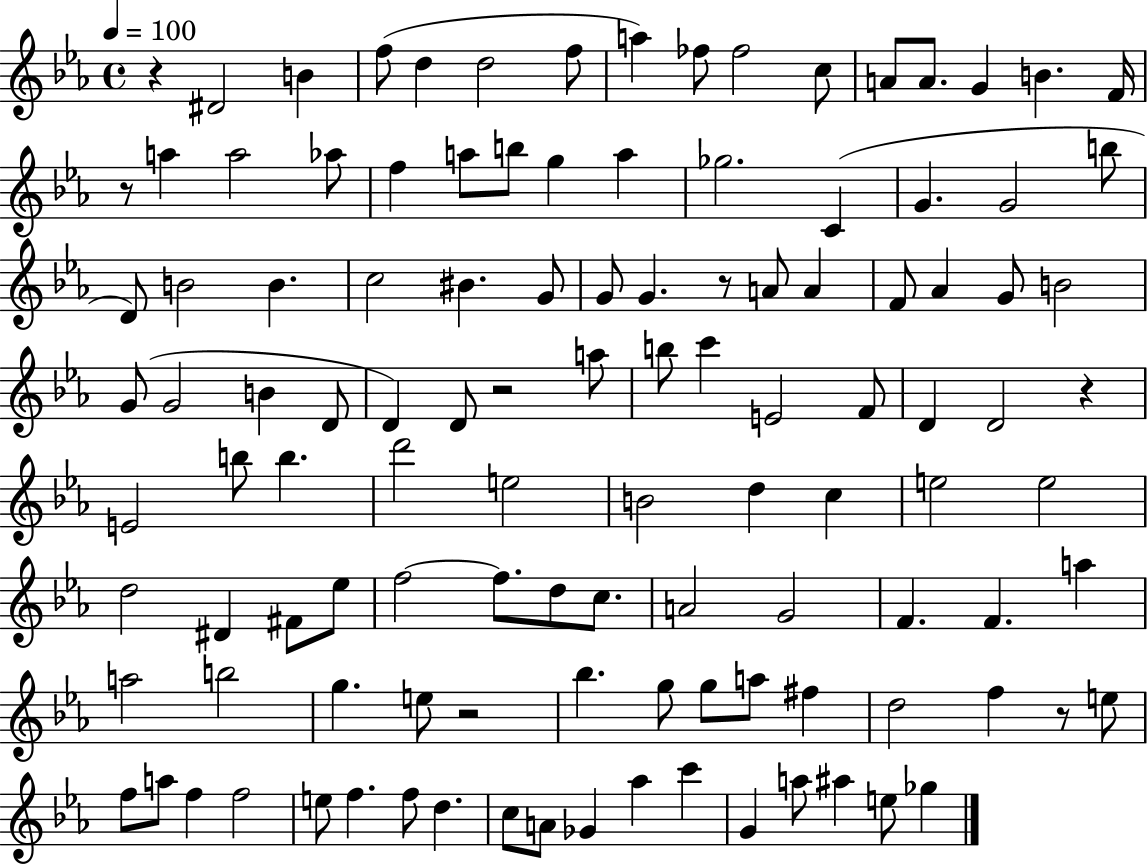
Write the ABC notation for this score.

X:1
T:
M:C
L:1/8
Q:1/4=100
K:Eb
z2 ^D4 =B2 | (f d2 d4 f | =a2) _f _f4 c | =A =A3/2 G2 =B3 F/2 |
z =a2 =a4 _a | f2 =a =b g2 =a2 | _g6 (C2 | G3 G4 =b |
D) =B4 =B3 | c4 ^B3 G | G G3 z =A =A2 | F A2 G =B4 |
(G G4 =B2 D | D2) D z4 =a | =b c'2 =E4 F | D2 D4 z2 |
=E4 =b =b3 | d'4 =e4 | =B4 d2 c2 | =e4 =e4 |
d4 ^D2 ^F e | f4- f3/2 d c3/2 | =A4 G4 | F3 F3 =a2 |
=a4 =b4 | g3 =e z4 | b3 g g =a ^f2 | d4 f2 z =e |
f =a f2 f4 | =e f3 f d3 | c =A _G2 _a2 c'2 | G2 =a ^a2 =e _g2 |]